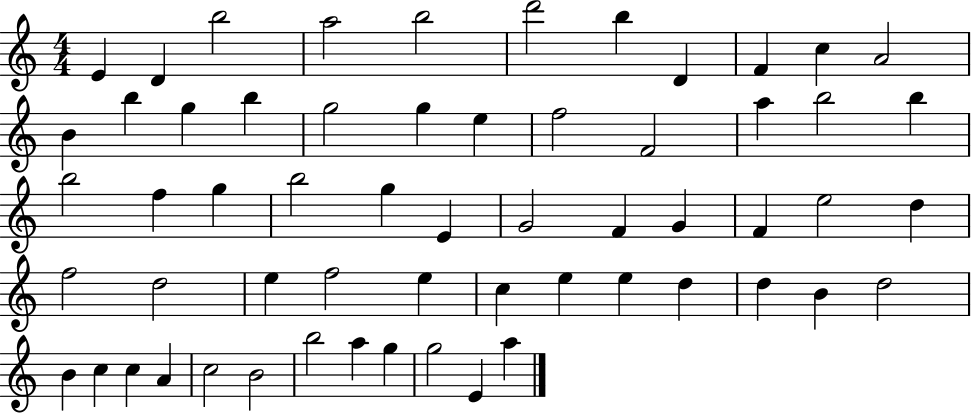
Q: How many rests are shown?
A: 0